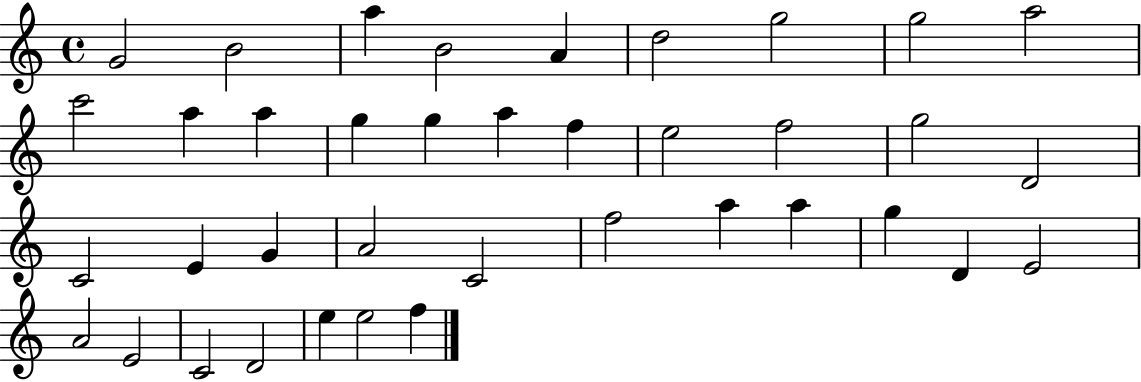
G4/h B4/h A5/q B4/h A4/q D5/h G5/h G5/h A5/h C6/h A5/q A5/q G5/q G5/q A5/q F5/q E5/h F5/h G5/h D4/h C4/h E4/q G4/q A4/h C4/h F5/h A5/q A5/q G5/q D4/q E4/h A4/h E4/h C4/h D4/h E5/q E5/h F5/q